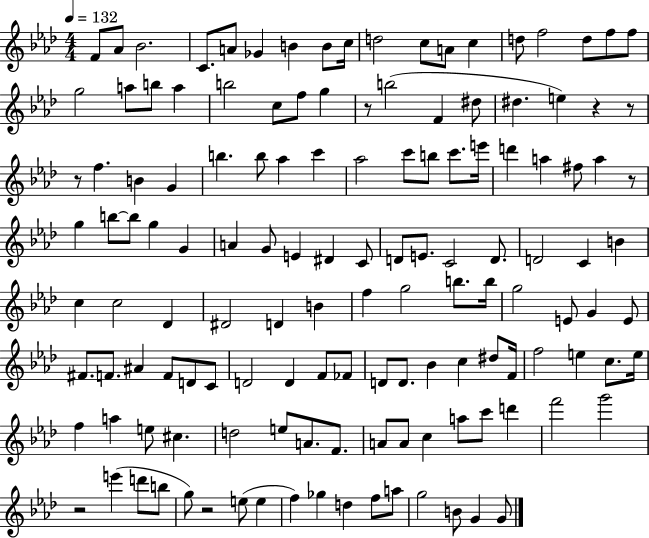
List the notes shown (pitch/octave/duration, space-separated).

F4/e Ab4/e Bb4/h. C4/e. A4/e Gb4/q B4/q B4/e C5/s D5/h C5/e A4/e C5/q D5/e F5/h D5/e F5/e F5/e G5/h A5/e B5/e A5/q B5/h C5/e F5/e G5/q R/e B5/h F4/q D#5/e D#5/q. E5/q R/q R/e R/e F5/q. B4/q G4/q B5/q. B5/e Ab5/q C6/q Ab5/h C6/e B5/e C6/e. E6/s D6/q A5/q F#5/e A5/q R/e G5/q B5/e B5/e G5/q G4/q A4/q G4/e E4/q D#4/q C4/e D4/e E4/e. C4/h D4/e. D4/h C4/q B4/q C5/q C5/h Db4/q D#4/h D4/q B4/q F5/q G5/h B5/e. B5/s G5/h E4/e G4/q E4/e F#4/e. F4/e. A#4/q F4/e D4/e C4/e D4/h D4/q F4/e Fb4/e D4/e D4/e. Bb4/q C5/q D#5/e F4/s F5/h E5/q C5/e. E5/s F5/q A5/q E5/e C#5/q. D5/h E5/e A4/e. F4/e. A4/e A4/e C5/q A5/e C6/e D6/q F6/h G6/h R/h E6/q D6/e B5/e G5/e R/h E5/e E5/q F5/q Gb5/q D5/q F5/e A5/e G5/h B4/e G4/q G4/e